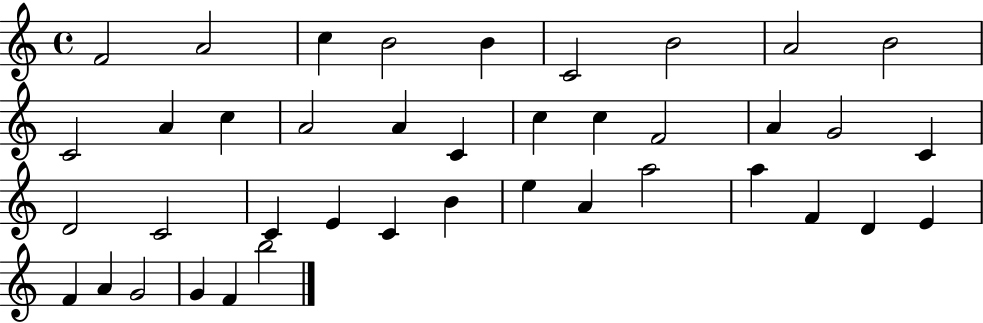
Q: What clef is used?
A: treble